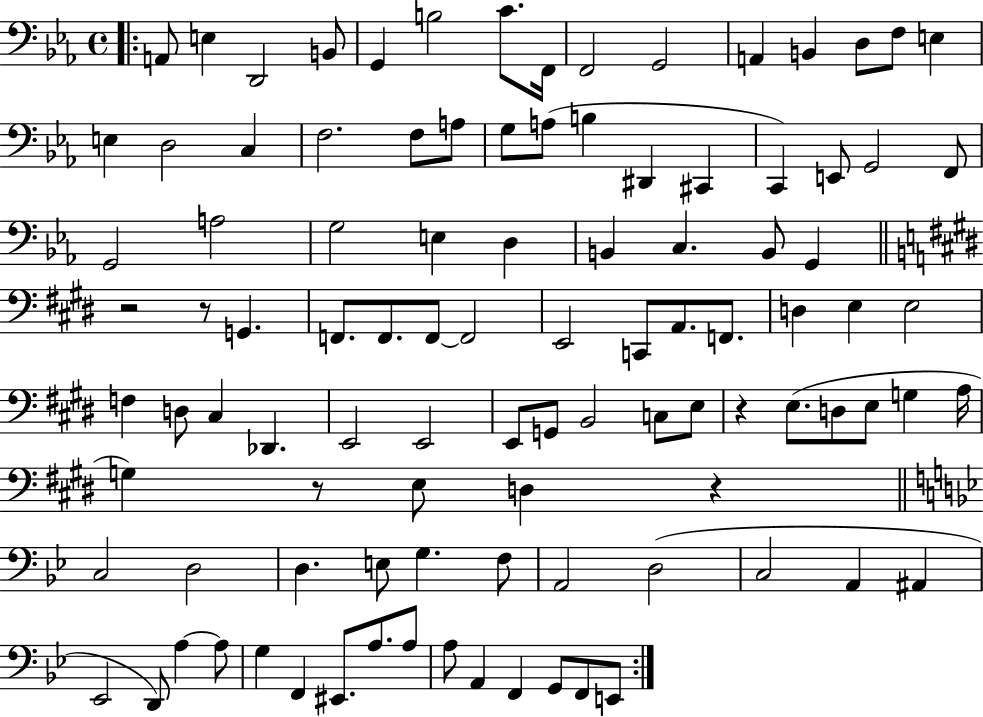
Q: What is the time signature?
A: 4/4